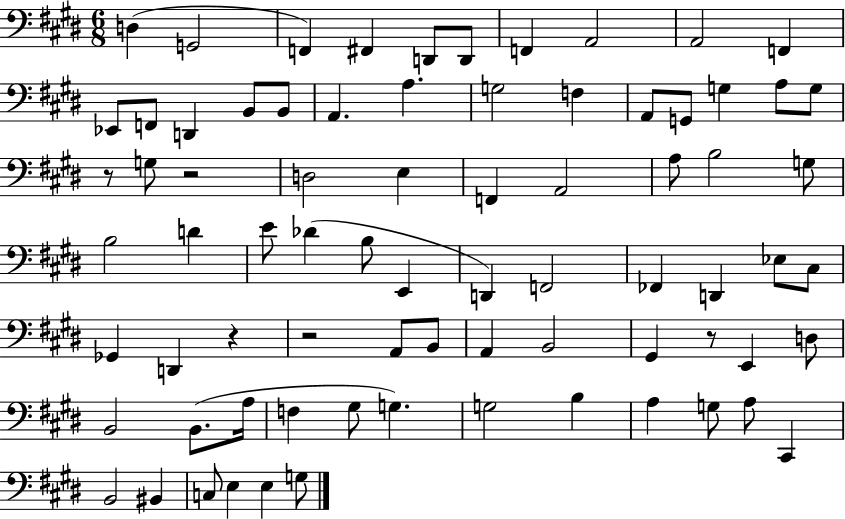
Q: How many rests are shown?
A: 5